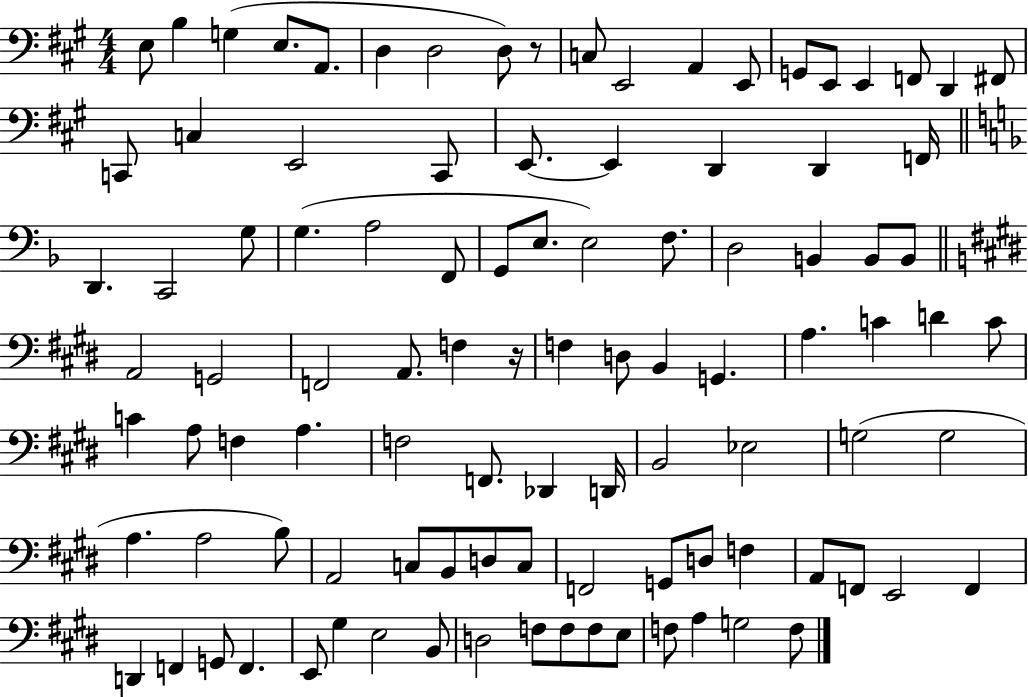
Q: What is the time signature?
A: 4/4